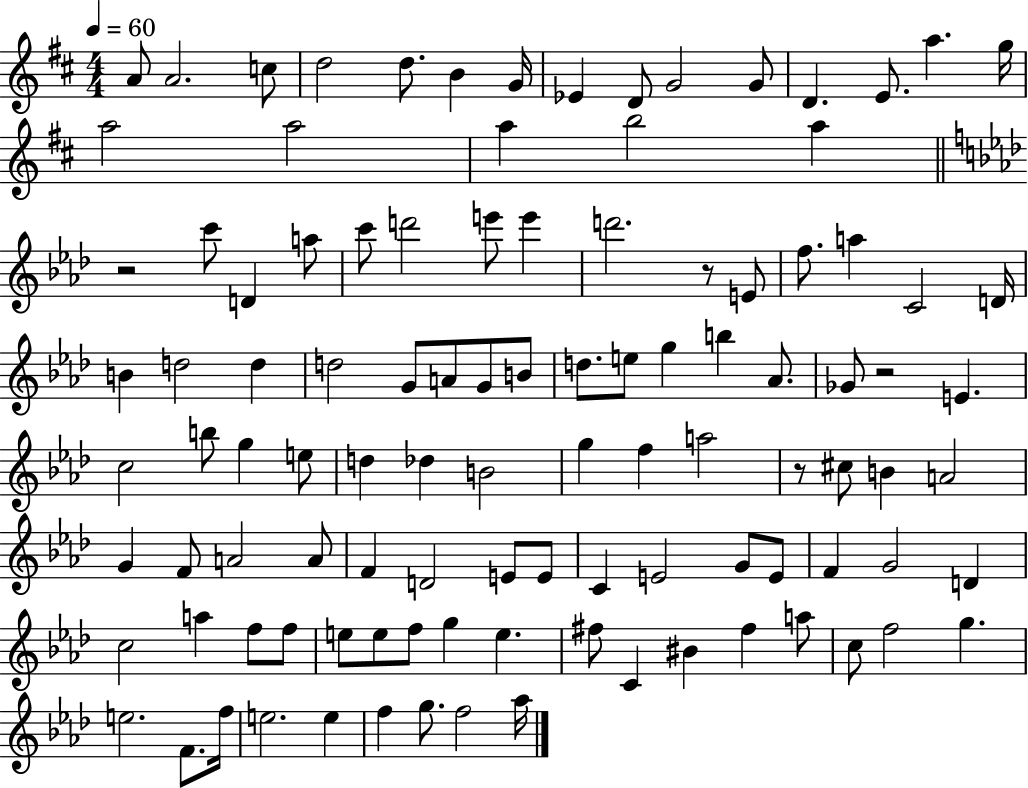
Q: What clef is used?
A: treble